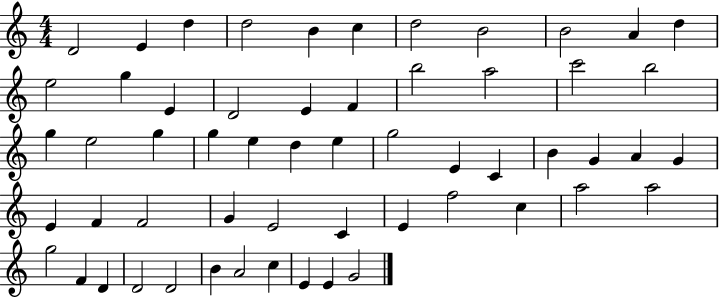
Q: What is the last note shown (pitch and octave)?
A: G4